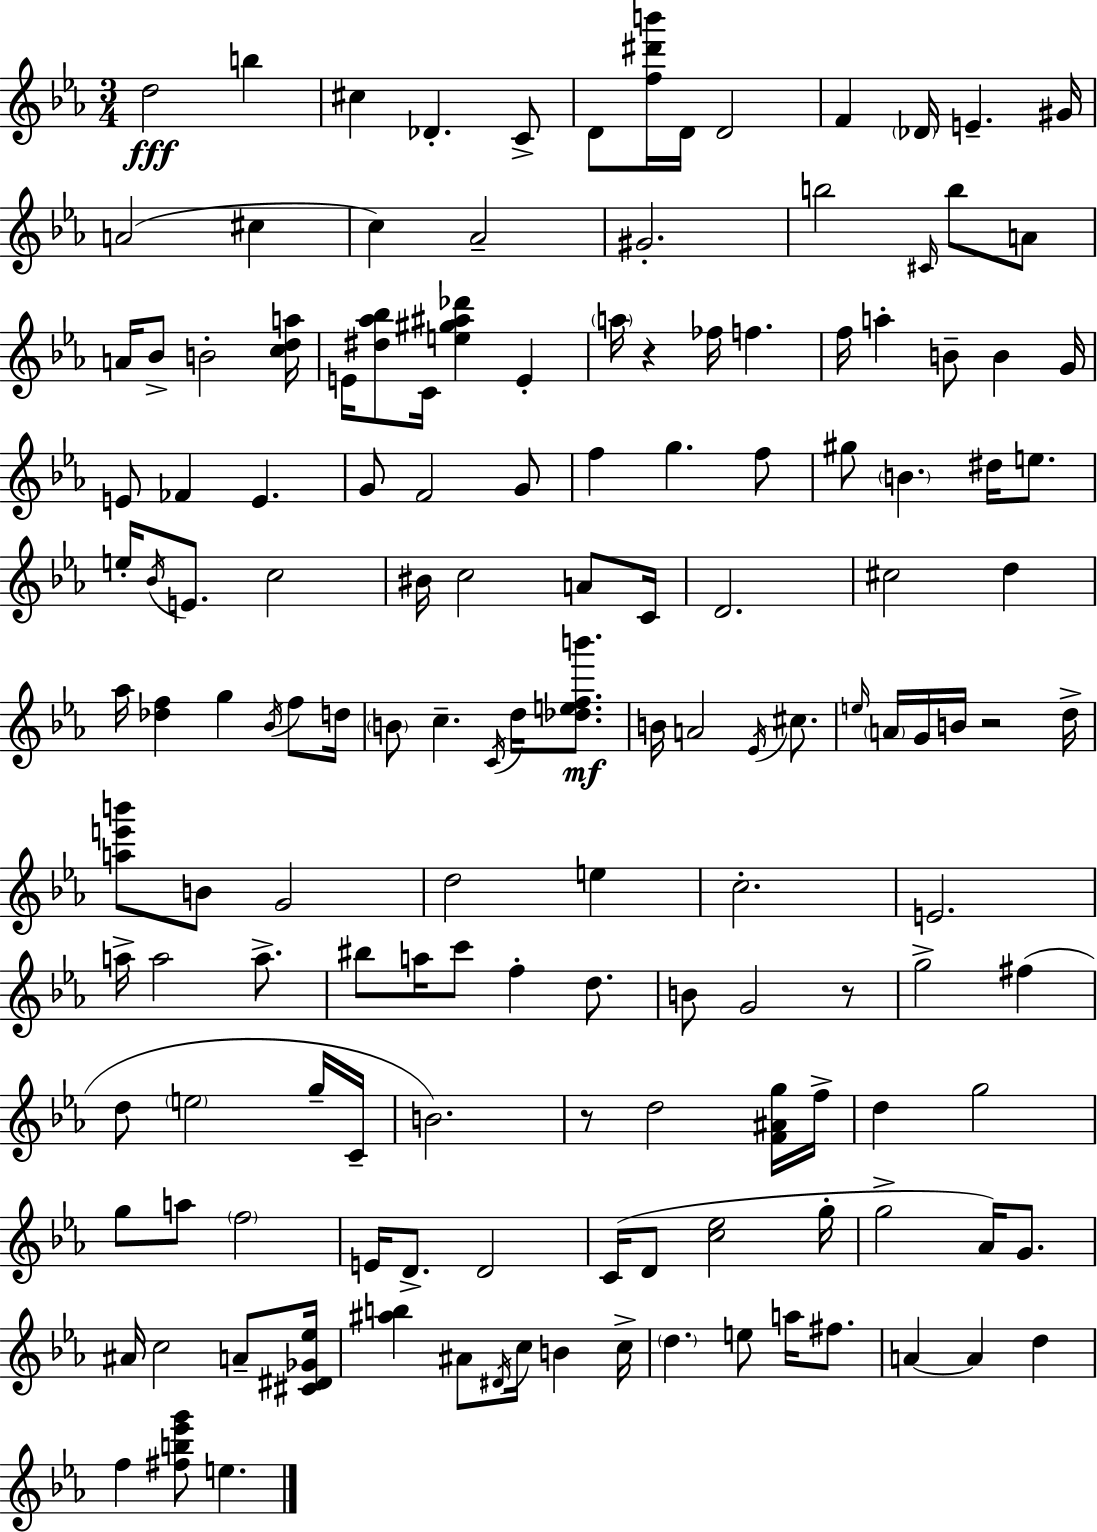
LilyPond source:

{
  \clef treble
  \numericTimeSignature
  \time 3/4
  \key ees \major
  d''2\fff b''4 | cis''4 des'4.-. c'8-> | d'8 <f'' dis''' b'''>16 d'16 d'2 | f'4 \parenthesize des'16 e'4.-- gis'16 | \break a'2( cis''4 | c''4) aes'2-- | gis'2.-. | b''2 \grace { cis'16 } b''8 a'8 | \break a'16 bes'8-> b'2-. <c'' d'' a''>16 | e'16 <dis'' aes'' bes''>8 c'16 <e'' gis'' ais'' des'''>4 e'4-. | \parenthesize a''16 r4 fes''16 f''4. | f''16 a''4-. b'8-- b'4 g'16 | \break e'8 fes'4 e'4. | g'8 f'2 g'8 | f''4 g''4. f''8 | gis''8 \parenthesize b'4. dis''16 e''8. | \break e''16-. \acciaccatura { bes'16 } e'8. c''2 | bis'16 c''2 a'8 c'16 | d'2. | cis''2 d''4 | \break aes''16 <des'' f''>4 g''4 \acciaccatura { bes'16 } f''8 d''16 | \parenthesize b'8 c''4.-- \acciaccatura { c'16 } d''16 <des'' e'' f'' b'''>8.\mf | b'16 a'2 \acciaccatura { ees'16 } cis''8. | \grace { e''16 } \parenthesize a'16 g'16 b'16 r2 d''16-> | \break <a'' e''' b'''>8 b'8 g'2 | d''2 e''4 | c''2.-. | e'2. | \break a''16-> a''2 a''8.-> | bis''8 a''16 c'''8 f''4-. d''8. | b'8 g'2 r8 | g''2-> fis''4( | \break d''8 \parenthesize e''2 g''16-- c'16-- | b'2.) | r8 d''2 <f' ais' g''>16 f''16-> | d''4 g''2 | \break g''8 a''8 \parenthesize f''2 | e'16 d'8.-> d'2 | c'16( d'8 <c'' ees''>2 g''16-. | g''2-> aes'16) g'8. | \break ais'16 c''2 a'8-- <cis' dis' ges' ees''>16 | <ais'' b''>4 ais'8 \acciaccatura { dis'16 } c''16 b'4 c''16-> | \parenthesize d''4. e''8 a''16 fis''8. | a'4~ a'4 d''4 | \break f''4 <fis'' b'' ees''' g'''>8 e''4. | \bar "|."
}